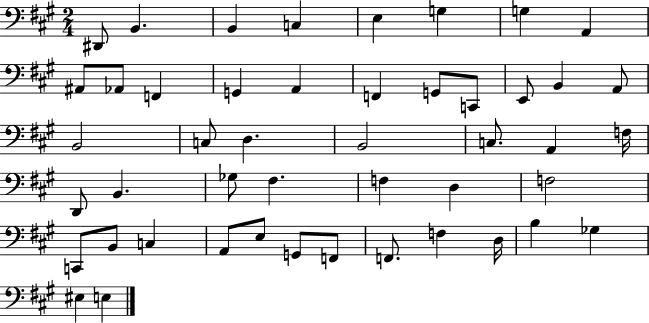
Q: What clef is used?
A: bass